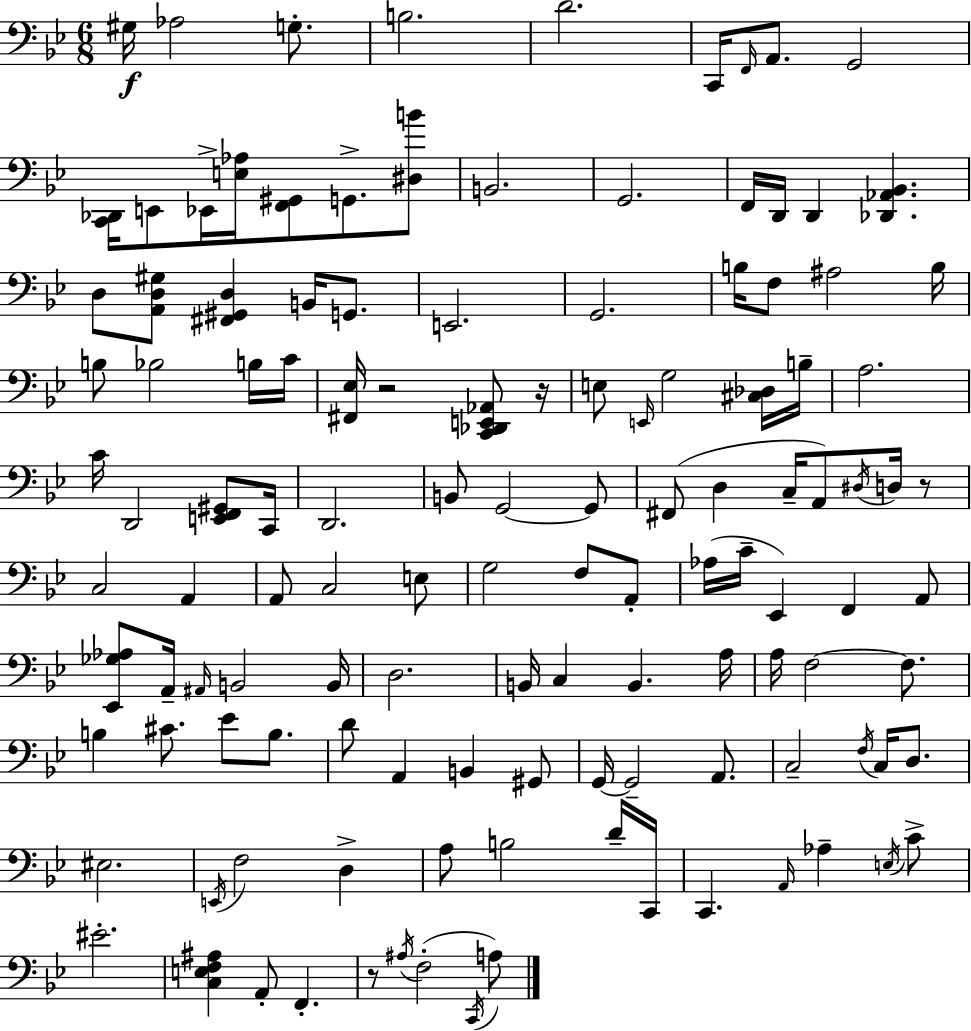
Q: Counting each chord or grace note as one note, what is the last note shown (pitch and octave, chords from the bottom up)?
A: A3